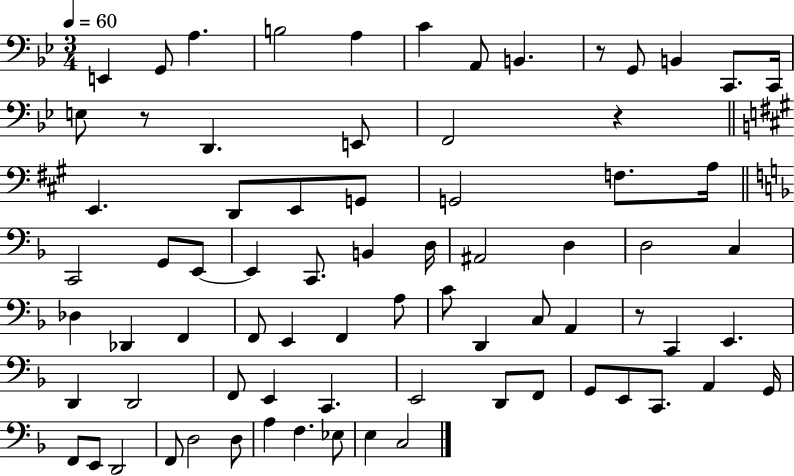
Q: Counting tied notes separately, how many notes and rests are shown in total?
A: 75